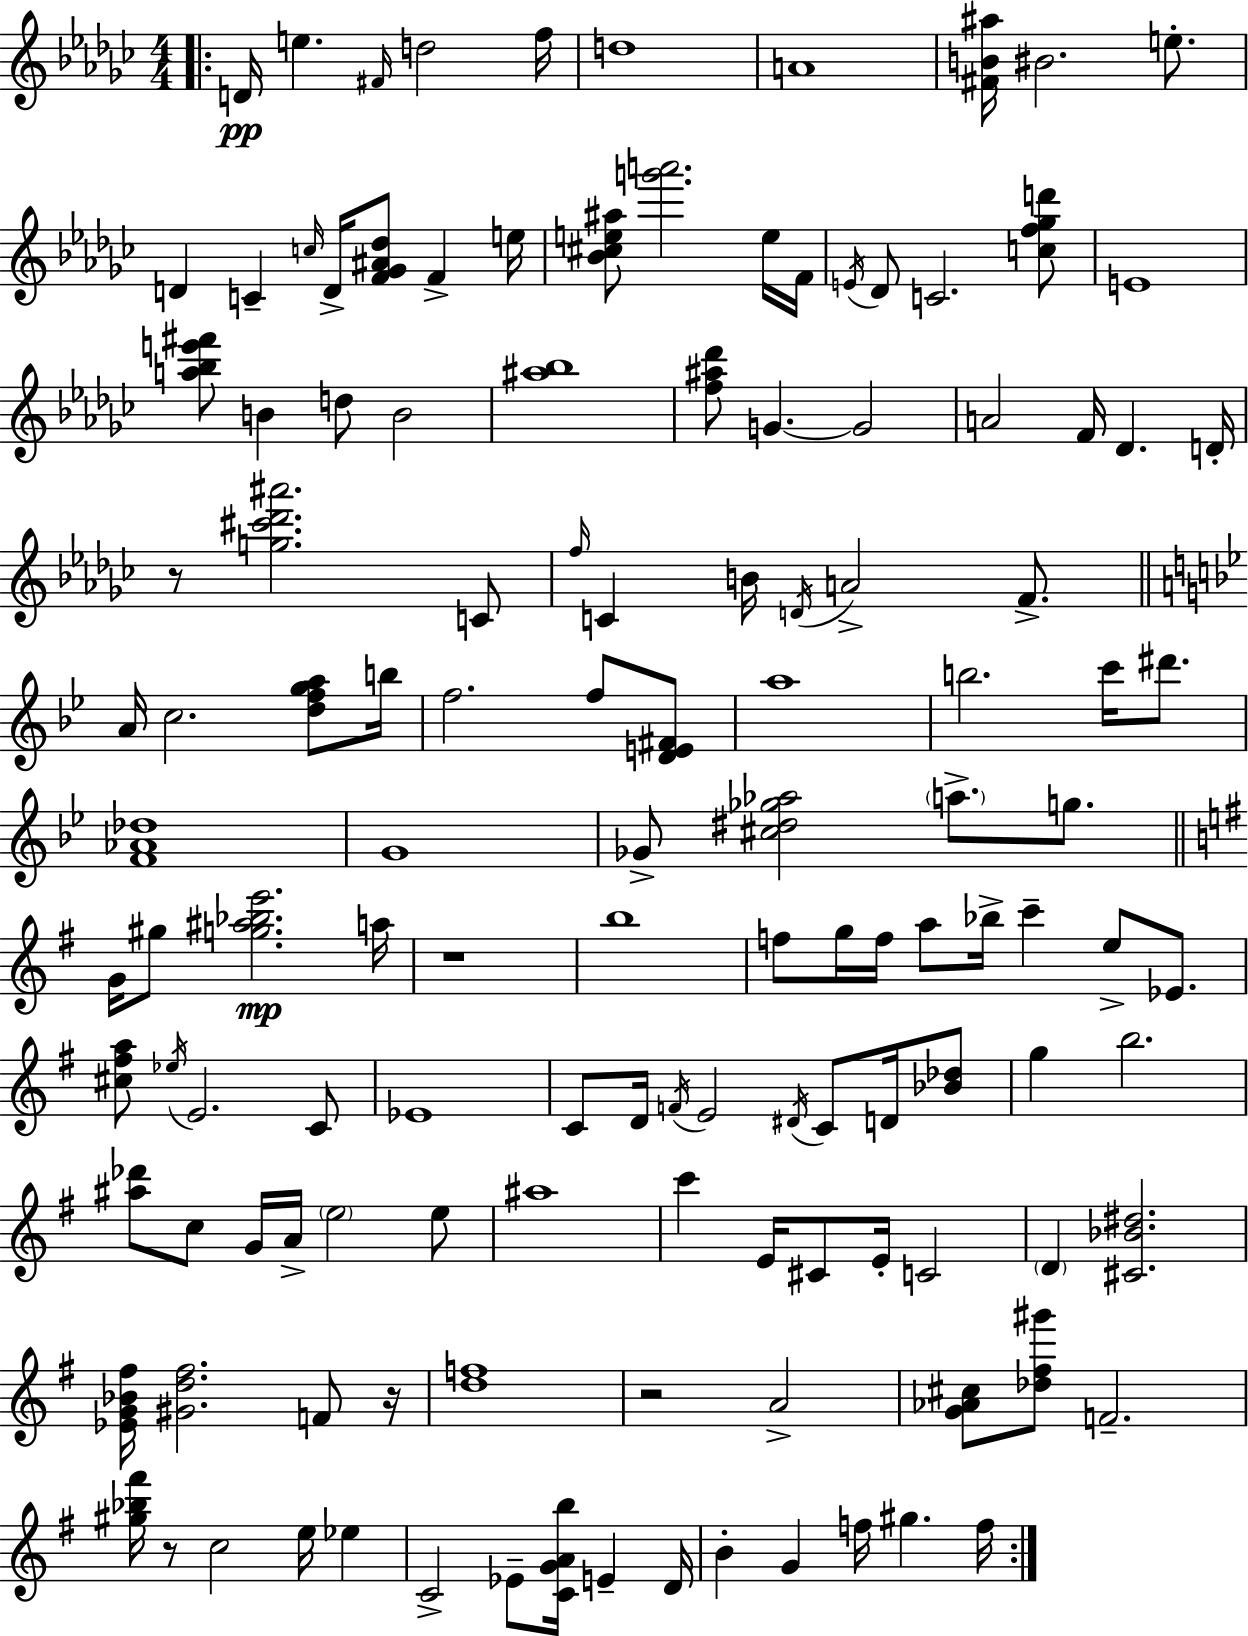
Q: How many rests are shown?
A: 5